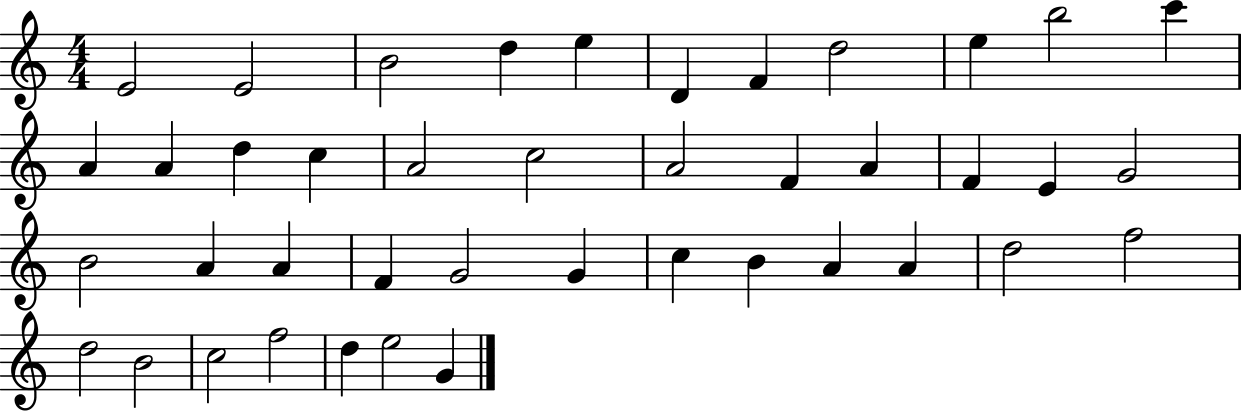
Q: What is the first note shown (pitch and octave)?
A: E4